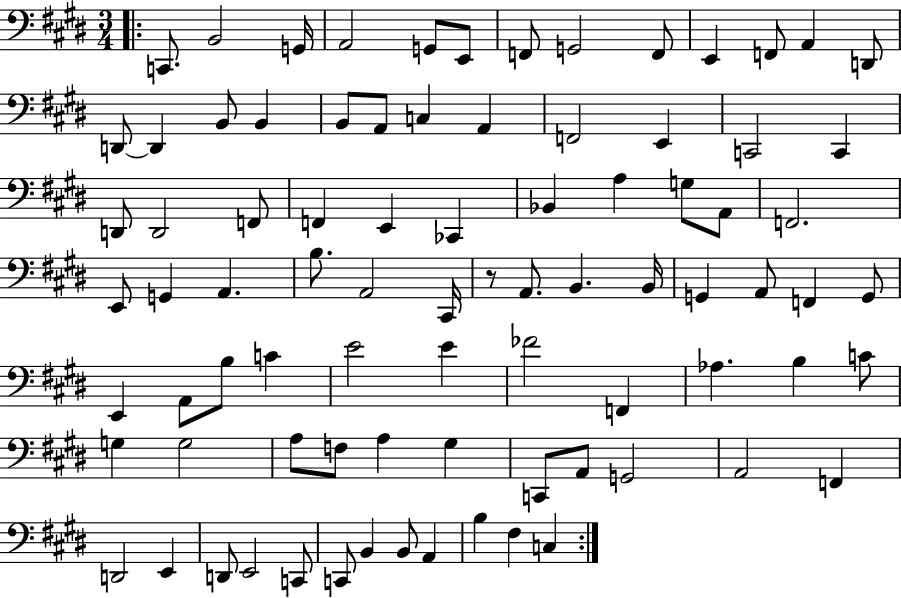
{
  \clef bass
  \numericTimeSignature
  \time 3/4
  \key e \major
  \repeat volta 2 { \bar ".|:" c,8. b,2 g,16 | a,2 g,8 e,8 | f,8 g,2 f,8 | e,4 f,8 a,4 d,8 | \break d,8~ d,4 b,8 b,4 | b,8 a,8 c4 a,4 | f,2 e,4 | c,2 c,4 | \break d,8 d,2 f,8 | f,4 e,4 ces,4 | bes,4 a4 g8 a,8 | f,2. | \break e,8 g,4 a,4. | b8. a,2 cis,16 | r8 a,8. b,4. b,16 | g,4 a,8 f,4 g,8 | \break e,4 a,8 b8 c'4 | e'2 e'4 | fes'2 f,4 | aes4. b4 c'8 | \break g4 g2 | a8 f8 a4 gis4 | c,8 a,8 g,2 | a,2 f,4 | \break d,2 e,4 | d,8 e,2 c,8 | c,8 b,4 b,8 a,4 | b4 fis4 c4 | \break }
}